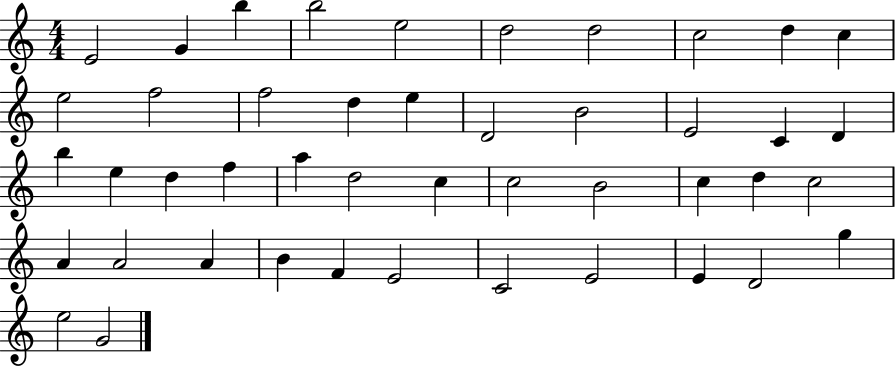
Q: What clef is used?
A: treble